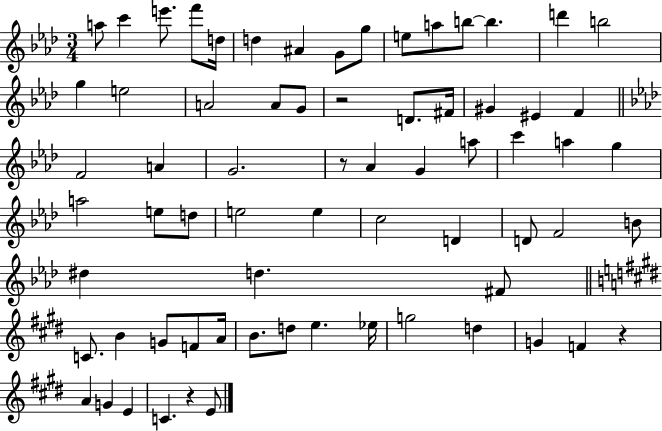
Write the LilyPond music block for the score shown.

{
  \clef treble
  \numericTimeSignature
  \time 3/4
  \key aes \major
  a''8 c'''4 e'''8. f'''8 d''16 | d''4 ais'4 g'8 g''8 | e''8 a''8 b''8~ b''4. | d'''4 b''2 | \break g''4 e''2 | a'2 a'8 g'8 | r2 d'8. fis'16 | gis'4 eis'4 f'4 | \break \bar "||" \break \key f \minor f'2 a'4 | g'2. | r8 aes'4 g'4 a''8 | c'''4 a''4 g''4 | \break a''2 e''8 d''8 | e''2 e''4 | c''2 d'4 | d'8 f'2 b'8 | \break dis''4 d''4. fis'8 | \bar "||" \break \key e \major c'8. b'4 g'8 f'8 a'16 | b'8. d''8 e''4. ees''16 | g''2 d''4 | g'4 f'4 r4 | \break a'4 g'4 e'4 | c'4. r4 e'8 | \bar "|."
}